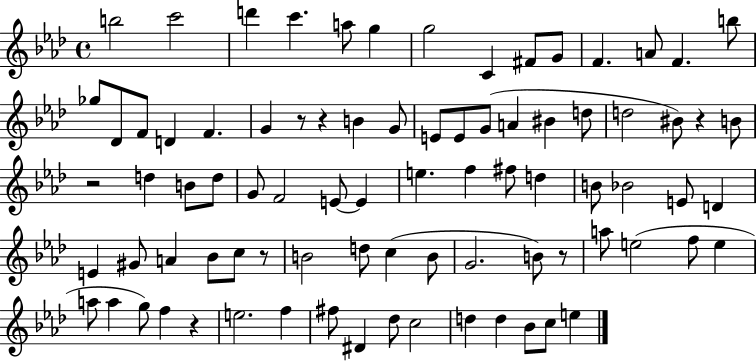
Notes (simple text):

B5/h C6/h D6/q C6/q. A5/e G5/q G5/h C4/q F#4/e G4/e F4/q. A4/e F4/q. B5/e Gb5/e Db4/e F4/e D4/q F4/q. G4/q R/e R/q B4/q G4/e E4/e E4/e G4/e A4/q B#4/q D5/e D5/h B#4/e R/q B4/e R/h D5/q B4/e D5/e G4/e F4/h E4/e E4/q E5/q. F5/q F#5/e D5/q B4/e Bb4/h E4/e D4/q E4/q G#4/e A4/q Bb4/e C5/e R/e B4/h D5/e C5/q B4/e G4/h. B4/e R/e A5/e E5/h F5/e E5/q A5/e A5/q G5/e F5/q R/q E5/h. F5/q F#5/e D#4/q Db5/e C5/h D5/q D5/q Bb4/e C5/e E5/q